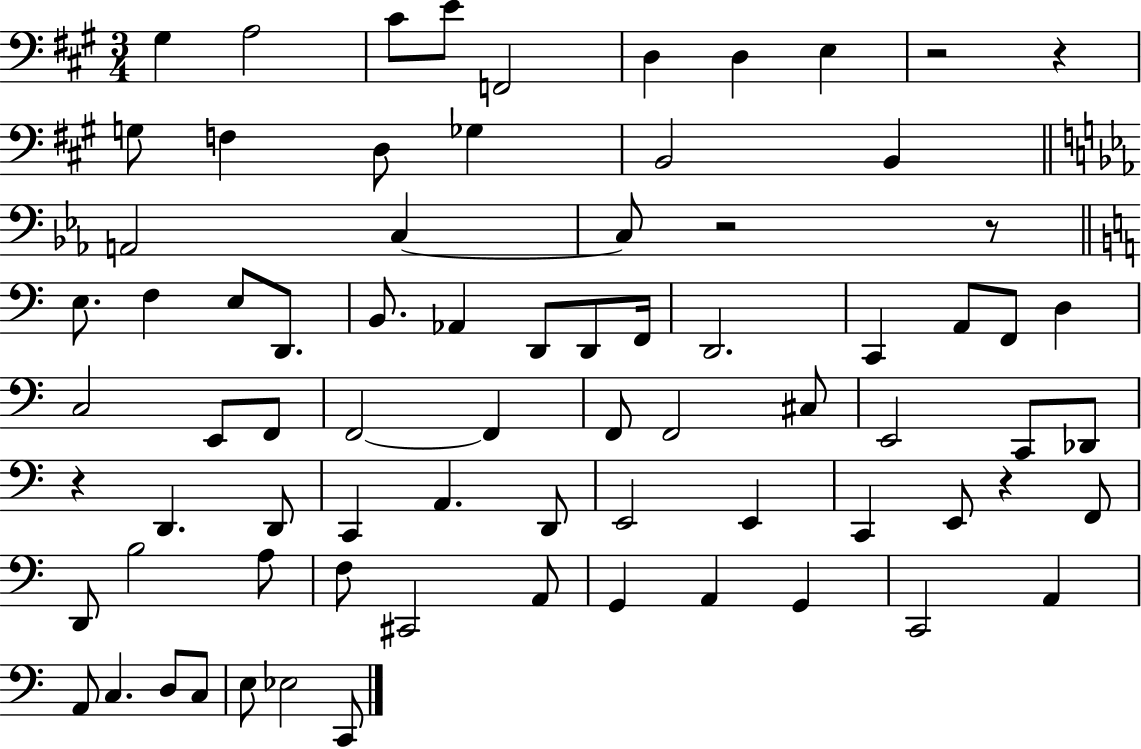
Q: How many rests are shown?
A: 6